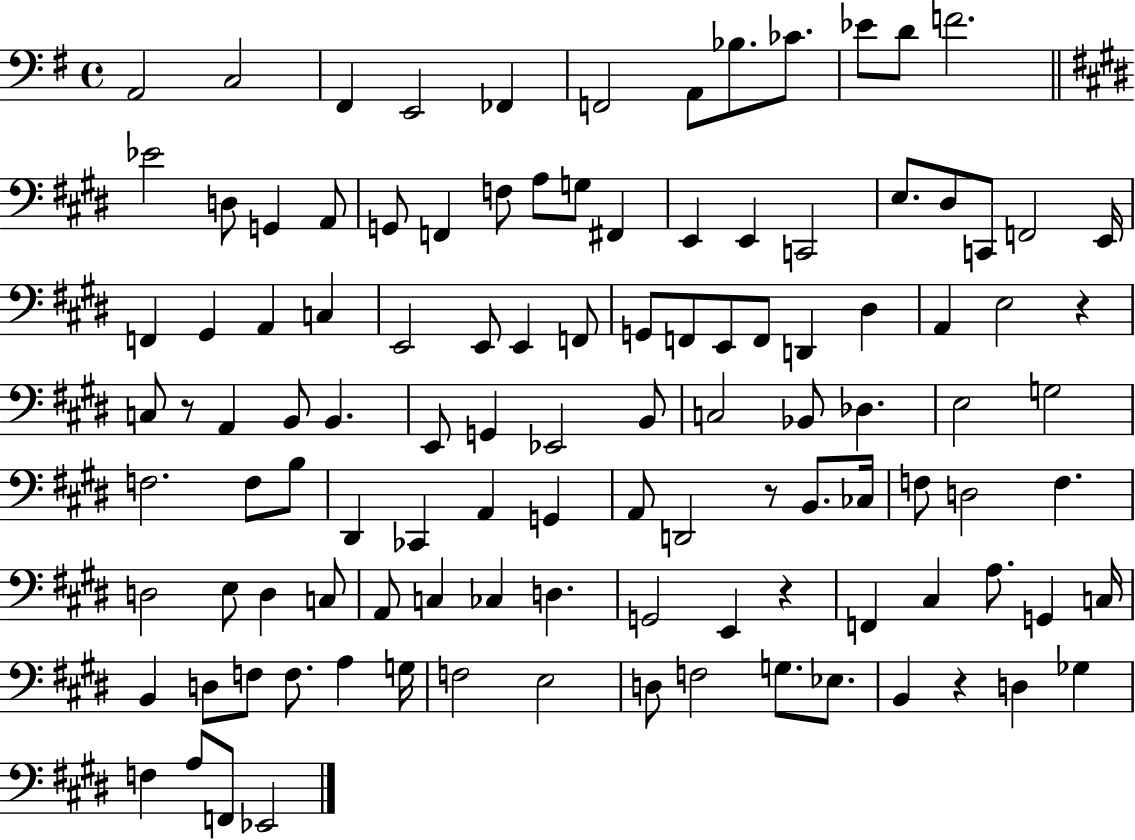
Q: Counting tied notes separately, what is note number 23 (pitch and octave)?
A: E2